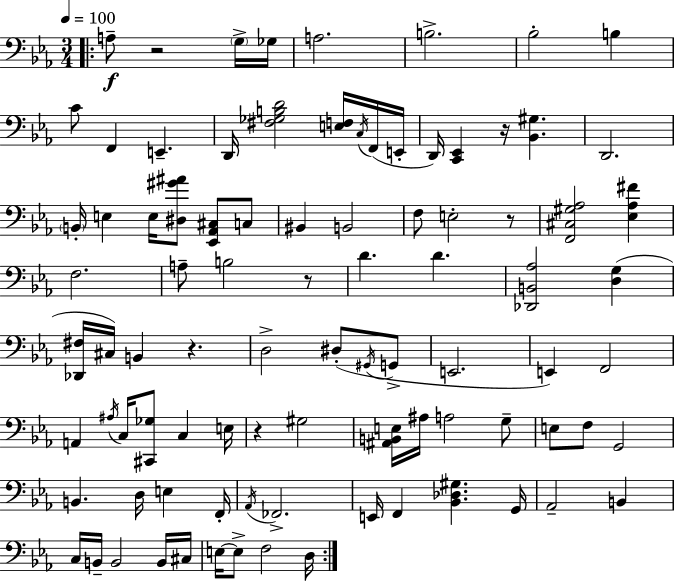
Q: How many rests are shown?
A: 6